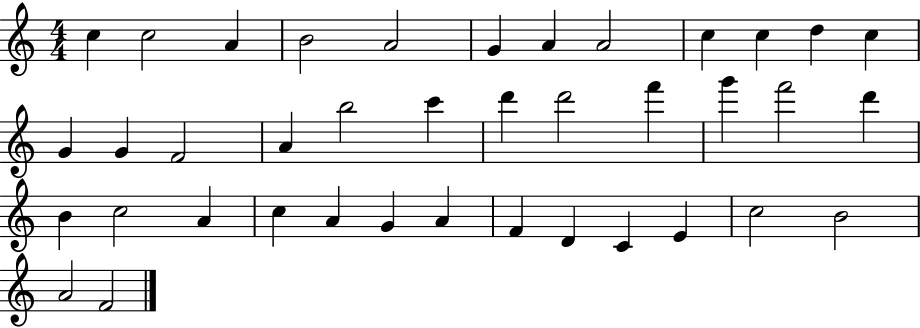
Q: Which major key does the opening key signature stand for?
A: C major